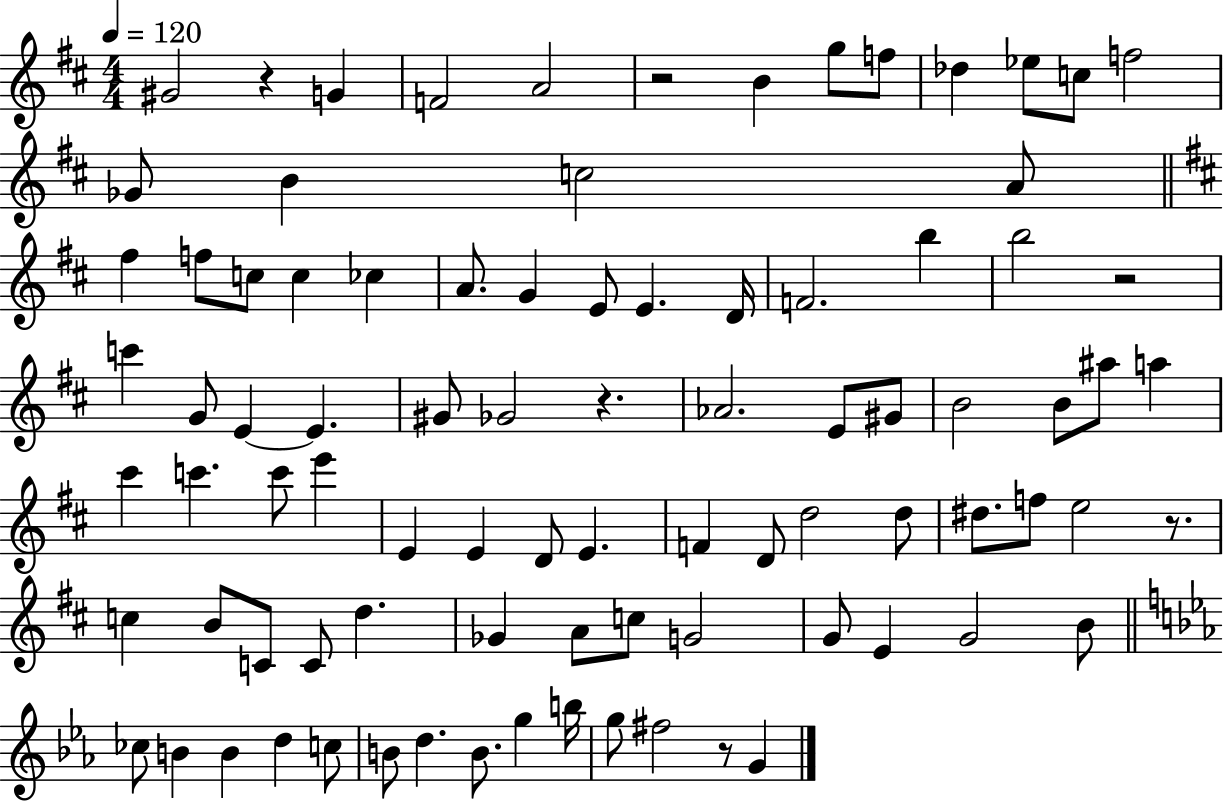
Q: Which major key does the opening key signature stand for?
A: D major